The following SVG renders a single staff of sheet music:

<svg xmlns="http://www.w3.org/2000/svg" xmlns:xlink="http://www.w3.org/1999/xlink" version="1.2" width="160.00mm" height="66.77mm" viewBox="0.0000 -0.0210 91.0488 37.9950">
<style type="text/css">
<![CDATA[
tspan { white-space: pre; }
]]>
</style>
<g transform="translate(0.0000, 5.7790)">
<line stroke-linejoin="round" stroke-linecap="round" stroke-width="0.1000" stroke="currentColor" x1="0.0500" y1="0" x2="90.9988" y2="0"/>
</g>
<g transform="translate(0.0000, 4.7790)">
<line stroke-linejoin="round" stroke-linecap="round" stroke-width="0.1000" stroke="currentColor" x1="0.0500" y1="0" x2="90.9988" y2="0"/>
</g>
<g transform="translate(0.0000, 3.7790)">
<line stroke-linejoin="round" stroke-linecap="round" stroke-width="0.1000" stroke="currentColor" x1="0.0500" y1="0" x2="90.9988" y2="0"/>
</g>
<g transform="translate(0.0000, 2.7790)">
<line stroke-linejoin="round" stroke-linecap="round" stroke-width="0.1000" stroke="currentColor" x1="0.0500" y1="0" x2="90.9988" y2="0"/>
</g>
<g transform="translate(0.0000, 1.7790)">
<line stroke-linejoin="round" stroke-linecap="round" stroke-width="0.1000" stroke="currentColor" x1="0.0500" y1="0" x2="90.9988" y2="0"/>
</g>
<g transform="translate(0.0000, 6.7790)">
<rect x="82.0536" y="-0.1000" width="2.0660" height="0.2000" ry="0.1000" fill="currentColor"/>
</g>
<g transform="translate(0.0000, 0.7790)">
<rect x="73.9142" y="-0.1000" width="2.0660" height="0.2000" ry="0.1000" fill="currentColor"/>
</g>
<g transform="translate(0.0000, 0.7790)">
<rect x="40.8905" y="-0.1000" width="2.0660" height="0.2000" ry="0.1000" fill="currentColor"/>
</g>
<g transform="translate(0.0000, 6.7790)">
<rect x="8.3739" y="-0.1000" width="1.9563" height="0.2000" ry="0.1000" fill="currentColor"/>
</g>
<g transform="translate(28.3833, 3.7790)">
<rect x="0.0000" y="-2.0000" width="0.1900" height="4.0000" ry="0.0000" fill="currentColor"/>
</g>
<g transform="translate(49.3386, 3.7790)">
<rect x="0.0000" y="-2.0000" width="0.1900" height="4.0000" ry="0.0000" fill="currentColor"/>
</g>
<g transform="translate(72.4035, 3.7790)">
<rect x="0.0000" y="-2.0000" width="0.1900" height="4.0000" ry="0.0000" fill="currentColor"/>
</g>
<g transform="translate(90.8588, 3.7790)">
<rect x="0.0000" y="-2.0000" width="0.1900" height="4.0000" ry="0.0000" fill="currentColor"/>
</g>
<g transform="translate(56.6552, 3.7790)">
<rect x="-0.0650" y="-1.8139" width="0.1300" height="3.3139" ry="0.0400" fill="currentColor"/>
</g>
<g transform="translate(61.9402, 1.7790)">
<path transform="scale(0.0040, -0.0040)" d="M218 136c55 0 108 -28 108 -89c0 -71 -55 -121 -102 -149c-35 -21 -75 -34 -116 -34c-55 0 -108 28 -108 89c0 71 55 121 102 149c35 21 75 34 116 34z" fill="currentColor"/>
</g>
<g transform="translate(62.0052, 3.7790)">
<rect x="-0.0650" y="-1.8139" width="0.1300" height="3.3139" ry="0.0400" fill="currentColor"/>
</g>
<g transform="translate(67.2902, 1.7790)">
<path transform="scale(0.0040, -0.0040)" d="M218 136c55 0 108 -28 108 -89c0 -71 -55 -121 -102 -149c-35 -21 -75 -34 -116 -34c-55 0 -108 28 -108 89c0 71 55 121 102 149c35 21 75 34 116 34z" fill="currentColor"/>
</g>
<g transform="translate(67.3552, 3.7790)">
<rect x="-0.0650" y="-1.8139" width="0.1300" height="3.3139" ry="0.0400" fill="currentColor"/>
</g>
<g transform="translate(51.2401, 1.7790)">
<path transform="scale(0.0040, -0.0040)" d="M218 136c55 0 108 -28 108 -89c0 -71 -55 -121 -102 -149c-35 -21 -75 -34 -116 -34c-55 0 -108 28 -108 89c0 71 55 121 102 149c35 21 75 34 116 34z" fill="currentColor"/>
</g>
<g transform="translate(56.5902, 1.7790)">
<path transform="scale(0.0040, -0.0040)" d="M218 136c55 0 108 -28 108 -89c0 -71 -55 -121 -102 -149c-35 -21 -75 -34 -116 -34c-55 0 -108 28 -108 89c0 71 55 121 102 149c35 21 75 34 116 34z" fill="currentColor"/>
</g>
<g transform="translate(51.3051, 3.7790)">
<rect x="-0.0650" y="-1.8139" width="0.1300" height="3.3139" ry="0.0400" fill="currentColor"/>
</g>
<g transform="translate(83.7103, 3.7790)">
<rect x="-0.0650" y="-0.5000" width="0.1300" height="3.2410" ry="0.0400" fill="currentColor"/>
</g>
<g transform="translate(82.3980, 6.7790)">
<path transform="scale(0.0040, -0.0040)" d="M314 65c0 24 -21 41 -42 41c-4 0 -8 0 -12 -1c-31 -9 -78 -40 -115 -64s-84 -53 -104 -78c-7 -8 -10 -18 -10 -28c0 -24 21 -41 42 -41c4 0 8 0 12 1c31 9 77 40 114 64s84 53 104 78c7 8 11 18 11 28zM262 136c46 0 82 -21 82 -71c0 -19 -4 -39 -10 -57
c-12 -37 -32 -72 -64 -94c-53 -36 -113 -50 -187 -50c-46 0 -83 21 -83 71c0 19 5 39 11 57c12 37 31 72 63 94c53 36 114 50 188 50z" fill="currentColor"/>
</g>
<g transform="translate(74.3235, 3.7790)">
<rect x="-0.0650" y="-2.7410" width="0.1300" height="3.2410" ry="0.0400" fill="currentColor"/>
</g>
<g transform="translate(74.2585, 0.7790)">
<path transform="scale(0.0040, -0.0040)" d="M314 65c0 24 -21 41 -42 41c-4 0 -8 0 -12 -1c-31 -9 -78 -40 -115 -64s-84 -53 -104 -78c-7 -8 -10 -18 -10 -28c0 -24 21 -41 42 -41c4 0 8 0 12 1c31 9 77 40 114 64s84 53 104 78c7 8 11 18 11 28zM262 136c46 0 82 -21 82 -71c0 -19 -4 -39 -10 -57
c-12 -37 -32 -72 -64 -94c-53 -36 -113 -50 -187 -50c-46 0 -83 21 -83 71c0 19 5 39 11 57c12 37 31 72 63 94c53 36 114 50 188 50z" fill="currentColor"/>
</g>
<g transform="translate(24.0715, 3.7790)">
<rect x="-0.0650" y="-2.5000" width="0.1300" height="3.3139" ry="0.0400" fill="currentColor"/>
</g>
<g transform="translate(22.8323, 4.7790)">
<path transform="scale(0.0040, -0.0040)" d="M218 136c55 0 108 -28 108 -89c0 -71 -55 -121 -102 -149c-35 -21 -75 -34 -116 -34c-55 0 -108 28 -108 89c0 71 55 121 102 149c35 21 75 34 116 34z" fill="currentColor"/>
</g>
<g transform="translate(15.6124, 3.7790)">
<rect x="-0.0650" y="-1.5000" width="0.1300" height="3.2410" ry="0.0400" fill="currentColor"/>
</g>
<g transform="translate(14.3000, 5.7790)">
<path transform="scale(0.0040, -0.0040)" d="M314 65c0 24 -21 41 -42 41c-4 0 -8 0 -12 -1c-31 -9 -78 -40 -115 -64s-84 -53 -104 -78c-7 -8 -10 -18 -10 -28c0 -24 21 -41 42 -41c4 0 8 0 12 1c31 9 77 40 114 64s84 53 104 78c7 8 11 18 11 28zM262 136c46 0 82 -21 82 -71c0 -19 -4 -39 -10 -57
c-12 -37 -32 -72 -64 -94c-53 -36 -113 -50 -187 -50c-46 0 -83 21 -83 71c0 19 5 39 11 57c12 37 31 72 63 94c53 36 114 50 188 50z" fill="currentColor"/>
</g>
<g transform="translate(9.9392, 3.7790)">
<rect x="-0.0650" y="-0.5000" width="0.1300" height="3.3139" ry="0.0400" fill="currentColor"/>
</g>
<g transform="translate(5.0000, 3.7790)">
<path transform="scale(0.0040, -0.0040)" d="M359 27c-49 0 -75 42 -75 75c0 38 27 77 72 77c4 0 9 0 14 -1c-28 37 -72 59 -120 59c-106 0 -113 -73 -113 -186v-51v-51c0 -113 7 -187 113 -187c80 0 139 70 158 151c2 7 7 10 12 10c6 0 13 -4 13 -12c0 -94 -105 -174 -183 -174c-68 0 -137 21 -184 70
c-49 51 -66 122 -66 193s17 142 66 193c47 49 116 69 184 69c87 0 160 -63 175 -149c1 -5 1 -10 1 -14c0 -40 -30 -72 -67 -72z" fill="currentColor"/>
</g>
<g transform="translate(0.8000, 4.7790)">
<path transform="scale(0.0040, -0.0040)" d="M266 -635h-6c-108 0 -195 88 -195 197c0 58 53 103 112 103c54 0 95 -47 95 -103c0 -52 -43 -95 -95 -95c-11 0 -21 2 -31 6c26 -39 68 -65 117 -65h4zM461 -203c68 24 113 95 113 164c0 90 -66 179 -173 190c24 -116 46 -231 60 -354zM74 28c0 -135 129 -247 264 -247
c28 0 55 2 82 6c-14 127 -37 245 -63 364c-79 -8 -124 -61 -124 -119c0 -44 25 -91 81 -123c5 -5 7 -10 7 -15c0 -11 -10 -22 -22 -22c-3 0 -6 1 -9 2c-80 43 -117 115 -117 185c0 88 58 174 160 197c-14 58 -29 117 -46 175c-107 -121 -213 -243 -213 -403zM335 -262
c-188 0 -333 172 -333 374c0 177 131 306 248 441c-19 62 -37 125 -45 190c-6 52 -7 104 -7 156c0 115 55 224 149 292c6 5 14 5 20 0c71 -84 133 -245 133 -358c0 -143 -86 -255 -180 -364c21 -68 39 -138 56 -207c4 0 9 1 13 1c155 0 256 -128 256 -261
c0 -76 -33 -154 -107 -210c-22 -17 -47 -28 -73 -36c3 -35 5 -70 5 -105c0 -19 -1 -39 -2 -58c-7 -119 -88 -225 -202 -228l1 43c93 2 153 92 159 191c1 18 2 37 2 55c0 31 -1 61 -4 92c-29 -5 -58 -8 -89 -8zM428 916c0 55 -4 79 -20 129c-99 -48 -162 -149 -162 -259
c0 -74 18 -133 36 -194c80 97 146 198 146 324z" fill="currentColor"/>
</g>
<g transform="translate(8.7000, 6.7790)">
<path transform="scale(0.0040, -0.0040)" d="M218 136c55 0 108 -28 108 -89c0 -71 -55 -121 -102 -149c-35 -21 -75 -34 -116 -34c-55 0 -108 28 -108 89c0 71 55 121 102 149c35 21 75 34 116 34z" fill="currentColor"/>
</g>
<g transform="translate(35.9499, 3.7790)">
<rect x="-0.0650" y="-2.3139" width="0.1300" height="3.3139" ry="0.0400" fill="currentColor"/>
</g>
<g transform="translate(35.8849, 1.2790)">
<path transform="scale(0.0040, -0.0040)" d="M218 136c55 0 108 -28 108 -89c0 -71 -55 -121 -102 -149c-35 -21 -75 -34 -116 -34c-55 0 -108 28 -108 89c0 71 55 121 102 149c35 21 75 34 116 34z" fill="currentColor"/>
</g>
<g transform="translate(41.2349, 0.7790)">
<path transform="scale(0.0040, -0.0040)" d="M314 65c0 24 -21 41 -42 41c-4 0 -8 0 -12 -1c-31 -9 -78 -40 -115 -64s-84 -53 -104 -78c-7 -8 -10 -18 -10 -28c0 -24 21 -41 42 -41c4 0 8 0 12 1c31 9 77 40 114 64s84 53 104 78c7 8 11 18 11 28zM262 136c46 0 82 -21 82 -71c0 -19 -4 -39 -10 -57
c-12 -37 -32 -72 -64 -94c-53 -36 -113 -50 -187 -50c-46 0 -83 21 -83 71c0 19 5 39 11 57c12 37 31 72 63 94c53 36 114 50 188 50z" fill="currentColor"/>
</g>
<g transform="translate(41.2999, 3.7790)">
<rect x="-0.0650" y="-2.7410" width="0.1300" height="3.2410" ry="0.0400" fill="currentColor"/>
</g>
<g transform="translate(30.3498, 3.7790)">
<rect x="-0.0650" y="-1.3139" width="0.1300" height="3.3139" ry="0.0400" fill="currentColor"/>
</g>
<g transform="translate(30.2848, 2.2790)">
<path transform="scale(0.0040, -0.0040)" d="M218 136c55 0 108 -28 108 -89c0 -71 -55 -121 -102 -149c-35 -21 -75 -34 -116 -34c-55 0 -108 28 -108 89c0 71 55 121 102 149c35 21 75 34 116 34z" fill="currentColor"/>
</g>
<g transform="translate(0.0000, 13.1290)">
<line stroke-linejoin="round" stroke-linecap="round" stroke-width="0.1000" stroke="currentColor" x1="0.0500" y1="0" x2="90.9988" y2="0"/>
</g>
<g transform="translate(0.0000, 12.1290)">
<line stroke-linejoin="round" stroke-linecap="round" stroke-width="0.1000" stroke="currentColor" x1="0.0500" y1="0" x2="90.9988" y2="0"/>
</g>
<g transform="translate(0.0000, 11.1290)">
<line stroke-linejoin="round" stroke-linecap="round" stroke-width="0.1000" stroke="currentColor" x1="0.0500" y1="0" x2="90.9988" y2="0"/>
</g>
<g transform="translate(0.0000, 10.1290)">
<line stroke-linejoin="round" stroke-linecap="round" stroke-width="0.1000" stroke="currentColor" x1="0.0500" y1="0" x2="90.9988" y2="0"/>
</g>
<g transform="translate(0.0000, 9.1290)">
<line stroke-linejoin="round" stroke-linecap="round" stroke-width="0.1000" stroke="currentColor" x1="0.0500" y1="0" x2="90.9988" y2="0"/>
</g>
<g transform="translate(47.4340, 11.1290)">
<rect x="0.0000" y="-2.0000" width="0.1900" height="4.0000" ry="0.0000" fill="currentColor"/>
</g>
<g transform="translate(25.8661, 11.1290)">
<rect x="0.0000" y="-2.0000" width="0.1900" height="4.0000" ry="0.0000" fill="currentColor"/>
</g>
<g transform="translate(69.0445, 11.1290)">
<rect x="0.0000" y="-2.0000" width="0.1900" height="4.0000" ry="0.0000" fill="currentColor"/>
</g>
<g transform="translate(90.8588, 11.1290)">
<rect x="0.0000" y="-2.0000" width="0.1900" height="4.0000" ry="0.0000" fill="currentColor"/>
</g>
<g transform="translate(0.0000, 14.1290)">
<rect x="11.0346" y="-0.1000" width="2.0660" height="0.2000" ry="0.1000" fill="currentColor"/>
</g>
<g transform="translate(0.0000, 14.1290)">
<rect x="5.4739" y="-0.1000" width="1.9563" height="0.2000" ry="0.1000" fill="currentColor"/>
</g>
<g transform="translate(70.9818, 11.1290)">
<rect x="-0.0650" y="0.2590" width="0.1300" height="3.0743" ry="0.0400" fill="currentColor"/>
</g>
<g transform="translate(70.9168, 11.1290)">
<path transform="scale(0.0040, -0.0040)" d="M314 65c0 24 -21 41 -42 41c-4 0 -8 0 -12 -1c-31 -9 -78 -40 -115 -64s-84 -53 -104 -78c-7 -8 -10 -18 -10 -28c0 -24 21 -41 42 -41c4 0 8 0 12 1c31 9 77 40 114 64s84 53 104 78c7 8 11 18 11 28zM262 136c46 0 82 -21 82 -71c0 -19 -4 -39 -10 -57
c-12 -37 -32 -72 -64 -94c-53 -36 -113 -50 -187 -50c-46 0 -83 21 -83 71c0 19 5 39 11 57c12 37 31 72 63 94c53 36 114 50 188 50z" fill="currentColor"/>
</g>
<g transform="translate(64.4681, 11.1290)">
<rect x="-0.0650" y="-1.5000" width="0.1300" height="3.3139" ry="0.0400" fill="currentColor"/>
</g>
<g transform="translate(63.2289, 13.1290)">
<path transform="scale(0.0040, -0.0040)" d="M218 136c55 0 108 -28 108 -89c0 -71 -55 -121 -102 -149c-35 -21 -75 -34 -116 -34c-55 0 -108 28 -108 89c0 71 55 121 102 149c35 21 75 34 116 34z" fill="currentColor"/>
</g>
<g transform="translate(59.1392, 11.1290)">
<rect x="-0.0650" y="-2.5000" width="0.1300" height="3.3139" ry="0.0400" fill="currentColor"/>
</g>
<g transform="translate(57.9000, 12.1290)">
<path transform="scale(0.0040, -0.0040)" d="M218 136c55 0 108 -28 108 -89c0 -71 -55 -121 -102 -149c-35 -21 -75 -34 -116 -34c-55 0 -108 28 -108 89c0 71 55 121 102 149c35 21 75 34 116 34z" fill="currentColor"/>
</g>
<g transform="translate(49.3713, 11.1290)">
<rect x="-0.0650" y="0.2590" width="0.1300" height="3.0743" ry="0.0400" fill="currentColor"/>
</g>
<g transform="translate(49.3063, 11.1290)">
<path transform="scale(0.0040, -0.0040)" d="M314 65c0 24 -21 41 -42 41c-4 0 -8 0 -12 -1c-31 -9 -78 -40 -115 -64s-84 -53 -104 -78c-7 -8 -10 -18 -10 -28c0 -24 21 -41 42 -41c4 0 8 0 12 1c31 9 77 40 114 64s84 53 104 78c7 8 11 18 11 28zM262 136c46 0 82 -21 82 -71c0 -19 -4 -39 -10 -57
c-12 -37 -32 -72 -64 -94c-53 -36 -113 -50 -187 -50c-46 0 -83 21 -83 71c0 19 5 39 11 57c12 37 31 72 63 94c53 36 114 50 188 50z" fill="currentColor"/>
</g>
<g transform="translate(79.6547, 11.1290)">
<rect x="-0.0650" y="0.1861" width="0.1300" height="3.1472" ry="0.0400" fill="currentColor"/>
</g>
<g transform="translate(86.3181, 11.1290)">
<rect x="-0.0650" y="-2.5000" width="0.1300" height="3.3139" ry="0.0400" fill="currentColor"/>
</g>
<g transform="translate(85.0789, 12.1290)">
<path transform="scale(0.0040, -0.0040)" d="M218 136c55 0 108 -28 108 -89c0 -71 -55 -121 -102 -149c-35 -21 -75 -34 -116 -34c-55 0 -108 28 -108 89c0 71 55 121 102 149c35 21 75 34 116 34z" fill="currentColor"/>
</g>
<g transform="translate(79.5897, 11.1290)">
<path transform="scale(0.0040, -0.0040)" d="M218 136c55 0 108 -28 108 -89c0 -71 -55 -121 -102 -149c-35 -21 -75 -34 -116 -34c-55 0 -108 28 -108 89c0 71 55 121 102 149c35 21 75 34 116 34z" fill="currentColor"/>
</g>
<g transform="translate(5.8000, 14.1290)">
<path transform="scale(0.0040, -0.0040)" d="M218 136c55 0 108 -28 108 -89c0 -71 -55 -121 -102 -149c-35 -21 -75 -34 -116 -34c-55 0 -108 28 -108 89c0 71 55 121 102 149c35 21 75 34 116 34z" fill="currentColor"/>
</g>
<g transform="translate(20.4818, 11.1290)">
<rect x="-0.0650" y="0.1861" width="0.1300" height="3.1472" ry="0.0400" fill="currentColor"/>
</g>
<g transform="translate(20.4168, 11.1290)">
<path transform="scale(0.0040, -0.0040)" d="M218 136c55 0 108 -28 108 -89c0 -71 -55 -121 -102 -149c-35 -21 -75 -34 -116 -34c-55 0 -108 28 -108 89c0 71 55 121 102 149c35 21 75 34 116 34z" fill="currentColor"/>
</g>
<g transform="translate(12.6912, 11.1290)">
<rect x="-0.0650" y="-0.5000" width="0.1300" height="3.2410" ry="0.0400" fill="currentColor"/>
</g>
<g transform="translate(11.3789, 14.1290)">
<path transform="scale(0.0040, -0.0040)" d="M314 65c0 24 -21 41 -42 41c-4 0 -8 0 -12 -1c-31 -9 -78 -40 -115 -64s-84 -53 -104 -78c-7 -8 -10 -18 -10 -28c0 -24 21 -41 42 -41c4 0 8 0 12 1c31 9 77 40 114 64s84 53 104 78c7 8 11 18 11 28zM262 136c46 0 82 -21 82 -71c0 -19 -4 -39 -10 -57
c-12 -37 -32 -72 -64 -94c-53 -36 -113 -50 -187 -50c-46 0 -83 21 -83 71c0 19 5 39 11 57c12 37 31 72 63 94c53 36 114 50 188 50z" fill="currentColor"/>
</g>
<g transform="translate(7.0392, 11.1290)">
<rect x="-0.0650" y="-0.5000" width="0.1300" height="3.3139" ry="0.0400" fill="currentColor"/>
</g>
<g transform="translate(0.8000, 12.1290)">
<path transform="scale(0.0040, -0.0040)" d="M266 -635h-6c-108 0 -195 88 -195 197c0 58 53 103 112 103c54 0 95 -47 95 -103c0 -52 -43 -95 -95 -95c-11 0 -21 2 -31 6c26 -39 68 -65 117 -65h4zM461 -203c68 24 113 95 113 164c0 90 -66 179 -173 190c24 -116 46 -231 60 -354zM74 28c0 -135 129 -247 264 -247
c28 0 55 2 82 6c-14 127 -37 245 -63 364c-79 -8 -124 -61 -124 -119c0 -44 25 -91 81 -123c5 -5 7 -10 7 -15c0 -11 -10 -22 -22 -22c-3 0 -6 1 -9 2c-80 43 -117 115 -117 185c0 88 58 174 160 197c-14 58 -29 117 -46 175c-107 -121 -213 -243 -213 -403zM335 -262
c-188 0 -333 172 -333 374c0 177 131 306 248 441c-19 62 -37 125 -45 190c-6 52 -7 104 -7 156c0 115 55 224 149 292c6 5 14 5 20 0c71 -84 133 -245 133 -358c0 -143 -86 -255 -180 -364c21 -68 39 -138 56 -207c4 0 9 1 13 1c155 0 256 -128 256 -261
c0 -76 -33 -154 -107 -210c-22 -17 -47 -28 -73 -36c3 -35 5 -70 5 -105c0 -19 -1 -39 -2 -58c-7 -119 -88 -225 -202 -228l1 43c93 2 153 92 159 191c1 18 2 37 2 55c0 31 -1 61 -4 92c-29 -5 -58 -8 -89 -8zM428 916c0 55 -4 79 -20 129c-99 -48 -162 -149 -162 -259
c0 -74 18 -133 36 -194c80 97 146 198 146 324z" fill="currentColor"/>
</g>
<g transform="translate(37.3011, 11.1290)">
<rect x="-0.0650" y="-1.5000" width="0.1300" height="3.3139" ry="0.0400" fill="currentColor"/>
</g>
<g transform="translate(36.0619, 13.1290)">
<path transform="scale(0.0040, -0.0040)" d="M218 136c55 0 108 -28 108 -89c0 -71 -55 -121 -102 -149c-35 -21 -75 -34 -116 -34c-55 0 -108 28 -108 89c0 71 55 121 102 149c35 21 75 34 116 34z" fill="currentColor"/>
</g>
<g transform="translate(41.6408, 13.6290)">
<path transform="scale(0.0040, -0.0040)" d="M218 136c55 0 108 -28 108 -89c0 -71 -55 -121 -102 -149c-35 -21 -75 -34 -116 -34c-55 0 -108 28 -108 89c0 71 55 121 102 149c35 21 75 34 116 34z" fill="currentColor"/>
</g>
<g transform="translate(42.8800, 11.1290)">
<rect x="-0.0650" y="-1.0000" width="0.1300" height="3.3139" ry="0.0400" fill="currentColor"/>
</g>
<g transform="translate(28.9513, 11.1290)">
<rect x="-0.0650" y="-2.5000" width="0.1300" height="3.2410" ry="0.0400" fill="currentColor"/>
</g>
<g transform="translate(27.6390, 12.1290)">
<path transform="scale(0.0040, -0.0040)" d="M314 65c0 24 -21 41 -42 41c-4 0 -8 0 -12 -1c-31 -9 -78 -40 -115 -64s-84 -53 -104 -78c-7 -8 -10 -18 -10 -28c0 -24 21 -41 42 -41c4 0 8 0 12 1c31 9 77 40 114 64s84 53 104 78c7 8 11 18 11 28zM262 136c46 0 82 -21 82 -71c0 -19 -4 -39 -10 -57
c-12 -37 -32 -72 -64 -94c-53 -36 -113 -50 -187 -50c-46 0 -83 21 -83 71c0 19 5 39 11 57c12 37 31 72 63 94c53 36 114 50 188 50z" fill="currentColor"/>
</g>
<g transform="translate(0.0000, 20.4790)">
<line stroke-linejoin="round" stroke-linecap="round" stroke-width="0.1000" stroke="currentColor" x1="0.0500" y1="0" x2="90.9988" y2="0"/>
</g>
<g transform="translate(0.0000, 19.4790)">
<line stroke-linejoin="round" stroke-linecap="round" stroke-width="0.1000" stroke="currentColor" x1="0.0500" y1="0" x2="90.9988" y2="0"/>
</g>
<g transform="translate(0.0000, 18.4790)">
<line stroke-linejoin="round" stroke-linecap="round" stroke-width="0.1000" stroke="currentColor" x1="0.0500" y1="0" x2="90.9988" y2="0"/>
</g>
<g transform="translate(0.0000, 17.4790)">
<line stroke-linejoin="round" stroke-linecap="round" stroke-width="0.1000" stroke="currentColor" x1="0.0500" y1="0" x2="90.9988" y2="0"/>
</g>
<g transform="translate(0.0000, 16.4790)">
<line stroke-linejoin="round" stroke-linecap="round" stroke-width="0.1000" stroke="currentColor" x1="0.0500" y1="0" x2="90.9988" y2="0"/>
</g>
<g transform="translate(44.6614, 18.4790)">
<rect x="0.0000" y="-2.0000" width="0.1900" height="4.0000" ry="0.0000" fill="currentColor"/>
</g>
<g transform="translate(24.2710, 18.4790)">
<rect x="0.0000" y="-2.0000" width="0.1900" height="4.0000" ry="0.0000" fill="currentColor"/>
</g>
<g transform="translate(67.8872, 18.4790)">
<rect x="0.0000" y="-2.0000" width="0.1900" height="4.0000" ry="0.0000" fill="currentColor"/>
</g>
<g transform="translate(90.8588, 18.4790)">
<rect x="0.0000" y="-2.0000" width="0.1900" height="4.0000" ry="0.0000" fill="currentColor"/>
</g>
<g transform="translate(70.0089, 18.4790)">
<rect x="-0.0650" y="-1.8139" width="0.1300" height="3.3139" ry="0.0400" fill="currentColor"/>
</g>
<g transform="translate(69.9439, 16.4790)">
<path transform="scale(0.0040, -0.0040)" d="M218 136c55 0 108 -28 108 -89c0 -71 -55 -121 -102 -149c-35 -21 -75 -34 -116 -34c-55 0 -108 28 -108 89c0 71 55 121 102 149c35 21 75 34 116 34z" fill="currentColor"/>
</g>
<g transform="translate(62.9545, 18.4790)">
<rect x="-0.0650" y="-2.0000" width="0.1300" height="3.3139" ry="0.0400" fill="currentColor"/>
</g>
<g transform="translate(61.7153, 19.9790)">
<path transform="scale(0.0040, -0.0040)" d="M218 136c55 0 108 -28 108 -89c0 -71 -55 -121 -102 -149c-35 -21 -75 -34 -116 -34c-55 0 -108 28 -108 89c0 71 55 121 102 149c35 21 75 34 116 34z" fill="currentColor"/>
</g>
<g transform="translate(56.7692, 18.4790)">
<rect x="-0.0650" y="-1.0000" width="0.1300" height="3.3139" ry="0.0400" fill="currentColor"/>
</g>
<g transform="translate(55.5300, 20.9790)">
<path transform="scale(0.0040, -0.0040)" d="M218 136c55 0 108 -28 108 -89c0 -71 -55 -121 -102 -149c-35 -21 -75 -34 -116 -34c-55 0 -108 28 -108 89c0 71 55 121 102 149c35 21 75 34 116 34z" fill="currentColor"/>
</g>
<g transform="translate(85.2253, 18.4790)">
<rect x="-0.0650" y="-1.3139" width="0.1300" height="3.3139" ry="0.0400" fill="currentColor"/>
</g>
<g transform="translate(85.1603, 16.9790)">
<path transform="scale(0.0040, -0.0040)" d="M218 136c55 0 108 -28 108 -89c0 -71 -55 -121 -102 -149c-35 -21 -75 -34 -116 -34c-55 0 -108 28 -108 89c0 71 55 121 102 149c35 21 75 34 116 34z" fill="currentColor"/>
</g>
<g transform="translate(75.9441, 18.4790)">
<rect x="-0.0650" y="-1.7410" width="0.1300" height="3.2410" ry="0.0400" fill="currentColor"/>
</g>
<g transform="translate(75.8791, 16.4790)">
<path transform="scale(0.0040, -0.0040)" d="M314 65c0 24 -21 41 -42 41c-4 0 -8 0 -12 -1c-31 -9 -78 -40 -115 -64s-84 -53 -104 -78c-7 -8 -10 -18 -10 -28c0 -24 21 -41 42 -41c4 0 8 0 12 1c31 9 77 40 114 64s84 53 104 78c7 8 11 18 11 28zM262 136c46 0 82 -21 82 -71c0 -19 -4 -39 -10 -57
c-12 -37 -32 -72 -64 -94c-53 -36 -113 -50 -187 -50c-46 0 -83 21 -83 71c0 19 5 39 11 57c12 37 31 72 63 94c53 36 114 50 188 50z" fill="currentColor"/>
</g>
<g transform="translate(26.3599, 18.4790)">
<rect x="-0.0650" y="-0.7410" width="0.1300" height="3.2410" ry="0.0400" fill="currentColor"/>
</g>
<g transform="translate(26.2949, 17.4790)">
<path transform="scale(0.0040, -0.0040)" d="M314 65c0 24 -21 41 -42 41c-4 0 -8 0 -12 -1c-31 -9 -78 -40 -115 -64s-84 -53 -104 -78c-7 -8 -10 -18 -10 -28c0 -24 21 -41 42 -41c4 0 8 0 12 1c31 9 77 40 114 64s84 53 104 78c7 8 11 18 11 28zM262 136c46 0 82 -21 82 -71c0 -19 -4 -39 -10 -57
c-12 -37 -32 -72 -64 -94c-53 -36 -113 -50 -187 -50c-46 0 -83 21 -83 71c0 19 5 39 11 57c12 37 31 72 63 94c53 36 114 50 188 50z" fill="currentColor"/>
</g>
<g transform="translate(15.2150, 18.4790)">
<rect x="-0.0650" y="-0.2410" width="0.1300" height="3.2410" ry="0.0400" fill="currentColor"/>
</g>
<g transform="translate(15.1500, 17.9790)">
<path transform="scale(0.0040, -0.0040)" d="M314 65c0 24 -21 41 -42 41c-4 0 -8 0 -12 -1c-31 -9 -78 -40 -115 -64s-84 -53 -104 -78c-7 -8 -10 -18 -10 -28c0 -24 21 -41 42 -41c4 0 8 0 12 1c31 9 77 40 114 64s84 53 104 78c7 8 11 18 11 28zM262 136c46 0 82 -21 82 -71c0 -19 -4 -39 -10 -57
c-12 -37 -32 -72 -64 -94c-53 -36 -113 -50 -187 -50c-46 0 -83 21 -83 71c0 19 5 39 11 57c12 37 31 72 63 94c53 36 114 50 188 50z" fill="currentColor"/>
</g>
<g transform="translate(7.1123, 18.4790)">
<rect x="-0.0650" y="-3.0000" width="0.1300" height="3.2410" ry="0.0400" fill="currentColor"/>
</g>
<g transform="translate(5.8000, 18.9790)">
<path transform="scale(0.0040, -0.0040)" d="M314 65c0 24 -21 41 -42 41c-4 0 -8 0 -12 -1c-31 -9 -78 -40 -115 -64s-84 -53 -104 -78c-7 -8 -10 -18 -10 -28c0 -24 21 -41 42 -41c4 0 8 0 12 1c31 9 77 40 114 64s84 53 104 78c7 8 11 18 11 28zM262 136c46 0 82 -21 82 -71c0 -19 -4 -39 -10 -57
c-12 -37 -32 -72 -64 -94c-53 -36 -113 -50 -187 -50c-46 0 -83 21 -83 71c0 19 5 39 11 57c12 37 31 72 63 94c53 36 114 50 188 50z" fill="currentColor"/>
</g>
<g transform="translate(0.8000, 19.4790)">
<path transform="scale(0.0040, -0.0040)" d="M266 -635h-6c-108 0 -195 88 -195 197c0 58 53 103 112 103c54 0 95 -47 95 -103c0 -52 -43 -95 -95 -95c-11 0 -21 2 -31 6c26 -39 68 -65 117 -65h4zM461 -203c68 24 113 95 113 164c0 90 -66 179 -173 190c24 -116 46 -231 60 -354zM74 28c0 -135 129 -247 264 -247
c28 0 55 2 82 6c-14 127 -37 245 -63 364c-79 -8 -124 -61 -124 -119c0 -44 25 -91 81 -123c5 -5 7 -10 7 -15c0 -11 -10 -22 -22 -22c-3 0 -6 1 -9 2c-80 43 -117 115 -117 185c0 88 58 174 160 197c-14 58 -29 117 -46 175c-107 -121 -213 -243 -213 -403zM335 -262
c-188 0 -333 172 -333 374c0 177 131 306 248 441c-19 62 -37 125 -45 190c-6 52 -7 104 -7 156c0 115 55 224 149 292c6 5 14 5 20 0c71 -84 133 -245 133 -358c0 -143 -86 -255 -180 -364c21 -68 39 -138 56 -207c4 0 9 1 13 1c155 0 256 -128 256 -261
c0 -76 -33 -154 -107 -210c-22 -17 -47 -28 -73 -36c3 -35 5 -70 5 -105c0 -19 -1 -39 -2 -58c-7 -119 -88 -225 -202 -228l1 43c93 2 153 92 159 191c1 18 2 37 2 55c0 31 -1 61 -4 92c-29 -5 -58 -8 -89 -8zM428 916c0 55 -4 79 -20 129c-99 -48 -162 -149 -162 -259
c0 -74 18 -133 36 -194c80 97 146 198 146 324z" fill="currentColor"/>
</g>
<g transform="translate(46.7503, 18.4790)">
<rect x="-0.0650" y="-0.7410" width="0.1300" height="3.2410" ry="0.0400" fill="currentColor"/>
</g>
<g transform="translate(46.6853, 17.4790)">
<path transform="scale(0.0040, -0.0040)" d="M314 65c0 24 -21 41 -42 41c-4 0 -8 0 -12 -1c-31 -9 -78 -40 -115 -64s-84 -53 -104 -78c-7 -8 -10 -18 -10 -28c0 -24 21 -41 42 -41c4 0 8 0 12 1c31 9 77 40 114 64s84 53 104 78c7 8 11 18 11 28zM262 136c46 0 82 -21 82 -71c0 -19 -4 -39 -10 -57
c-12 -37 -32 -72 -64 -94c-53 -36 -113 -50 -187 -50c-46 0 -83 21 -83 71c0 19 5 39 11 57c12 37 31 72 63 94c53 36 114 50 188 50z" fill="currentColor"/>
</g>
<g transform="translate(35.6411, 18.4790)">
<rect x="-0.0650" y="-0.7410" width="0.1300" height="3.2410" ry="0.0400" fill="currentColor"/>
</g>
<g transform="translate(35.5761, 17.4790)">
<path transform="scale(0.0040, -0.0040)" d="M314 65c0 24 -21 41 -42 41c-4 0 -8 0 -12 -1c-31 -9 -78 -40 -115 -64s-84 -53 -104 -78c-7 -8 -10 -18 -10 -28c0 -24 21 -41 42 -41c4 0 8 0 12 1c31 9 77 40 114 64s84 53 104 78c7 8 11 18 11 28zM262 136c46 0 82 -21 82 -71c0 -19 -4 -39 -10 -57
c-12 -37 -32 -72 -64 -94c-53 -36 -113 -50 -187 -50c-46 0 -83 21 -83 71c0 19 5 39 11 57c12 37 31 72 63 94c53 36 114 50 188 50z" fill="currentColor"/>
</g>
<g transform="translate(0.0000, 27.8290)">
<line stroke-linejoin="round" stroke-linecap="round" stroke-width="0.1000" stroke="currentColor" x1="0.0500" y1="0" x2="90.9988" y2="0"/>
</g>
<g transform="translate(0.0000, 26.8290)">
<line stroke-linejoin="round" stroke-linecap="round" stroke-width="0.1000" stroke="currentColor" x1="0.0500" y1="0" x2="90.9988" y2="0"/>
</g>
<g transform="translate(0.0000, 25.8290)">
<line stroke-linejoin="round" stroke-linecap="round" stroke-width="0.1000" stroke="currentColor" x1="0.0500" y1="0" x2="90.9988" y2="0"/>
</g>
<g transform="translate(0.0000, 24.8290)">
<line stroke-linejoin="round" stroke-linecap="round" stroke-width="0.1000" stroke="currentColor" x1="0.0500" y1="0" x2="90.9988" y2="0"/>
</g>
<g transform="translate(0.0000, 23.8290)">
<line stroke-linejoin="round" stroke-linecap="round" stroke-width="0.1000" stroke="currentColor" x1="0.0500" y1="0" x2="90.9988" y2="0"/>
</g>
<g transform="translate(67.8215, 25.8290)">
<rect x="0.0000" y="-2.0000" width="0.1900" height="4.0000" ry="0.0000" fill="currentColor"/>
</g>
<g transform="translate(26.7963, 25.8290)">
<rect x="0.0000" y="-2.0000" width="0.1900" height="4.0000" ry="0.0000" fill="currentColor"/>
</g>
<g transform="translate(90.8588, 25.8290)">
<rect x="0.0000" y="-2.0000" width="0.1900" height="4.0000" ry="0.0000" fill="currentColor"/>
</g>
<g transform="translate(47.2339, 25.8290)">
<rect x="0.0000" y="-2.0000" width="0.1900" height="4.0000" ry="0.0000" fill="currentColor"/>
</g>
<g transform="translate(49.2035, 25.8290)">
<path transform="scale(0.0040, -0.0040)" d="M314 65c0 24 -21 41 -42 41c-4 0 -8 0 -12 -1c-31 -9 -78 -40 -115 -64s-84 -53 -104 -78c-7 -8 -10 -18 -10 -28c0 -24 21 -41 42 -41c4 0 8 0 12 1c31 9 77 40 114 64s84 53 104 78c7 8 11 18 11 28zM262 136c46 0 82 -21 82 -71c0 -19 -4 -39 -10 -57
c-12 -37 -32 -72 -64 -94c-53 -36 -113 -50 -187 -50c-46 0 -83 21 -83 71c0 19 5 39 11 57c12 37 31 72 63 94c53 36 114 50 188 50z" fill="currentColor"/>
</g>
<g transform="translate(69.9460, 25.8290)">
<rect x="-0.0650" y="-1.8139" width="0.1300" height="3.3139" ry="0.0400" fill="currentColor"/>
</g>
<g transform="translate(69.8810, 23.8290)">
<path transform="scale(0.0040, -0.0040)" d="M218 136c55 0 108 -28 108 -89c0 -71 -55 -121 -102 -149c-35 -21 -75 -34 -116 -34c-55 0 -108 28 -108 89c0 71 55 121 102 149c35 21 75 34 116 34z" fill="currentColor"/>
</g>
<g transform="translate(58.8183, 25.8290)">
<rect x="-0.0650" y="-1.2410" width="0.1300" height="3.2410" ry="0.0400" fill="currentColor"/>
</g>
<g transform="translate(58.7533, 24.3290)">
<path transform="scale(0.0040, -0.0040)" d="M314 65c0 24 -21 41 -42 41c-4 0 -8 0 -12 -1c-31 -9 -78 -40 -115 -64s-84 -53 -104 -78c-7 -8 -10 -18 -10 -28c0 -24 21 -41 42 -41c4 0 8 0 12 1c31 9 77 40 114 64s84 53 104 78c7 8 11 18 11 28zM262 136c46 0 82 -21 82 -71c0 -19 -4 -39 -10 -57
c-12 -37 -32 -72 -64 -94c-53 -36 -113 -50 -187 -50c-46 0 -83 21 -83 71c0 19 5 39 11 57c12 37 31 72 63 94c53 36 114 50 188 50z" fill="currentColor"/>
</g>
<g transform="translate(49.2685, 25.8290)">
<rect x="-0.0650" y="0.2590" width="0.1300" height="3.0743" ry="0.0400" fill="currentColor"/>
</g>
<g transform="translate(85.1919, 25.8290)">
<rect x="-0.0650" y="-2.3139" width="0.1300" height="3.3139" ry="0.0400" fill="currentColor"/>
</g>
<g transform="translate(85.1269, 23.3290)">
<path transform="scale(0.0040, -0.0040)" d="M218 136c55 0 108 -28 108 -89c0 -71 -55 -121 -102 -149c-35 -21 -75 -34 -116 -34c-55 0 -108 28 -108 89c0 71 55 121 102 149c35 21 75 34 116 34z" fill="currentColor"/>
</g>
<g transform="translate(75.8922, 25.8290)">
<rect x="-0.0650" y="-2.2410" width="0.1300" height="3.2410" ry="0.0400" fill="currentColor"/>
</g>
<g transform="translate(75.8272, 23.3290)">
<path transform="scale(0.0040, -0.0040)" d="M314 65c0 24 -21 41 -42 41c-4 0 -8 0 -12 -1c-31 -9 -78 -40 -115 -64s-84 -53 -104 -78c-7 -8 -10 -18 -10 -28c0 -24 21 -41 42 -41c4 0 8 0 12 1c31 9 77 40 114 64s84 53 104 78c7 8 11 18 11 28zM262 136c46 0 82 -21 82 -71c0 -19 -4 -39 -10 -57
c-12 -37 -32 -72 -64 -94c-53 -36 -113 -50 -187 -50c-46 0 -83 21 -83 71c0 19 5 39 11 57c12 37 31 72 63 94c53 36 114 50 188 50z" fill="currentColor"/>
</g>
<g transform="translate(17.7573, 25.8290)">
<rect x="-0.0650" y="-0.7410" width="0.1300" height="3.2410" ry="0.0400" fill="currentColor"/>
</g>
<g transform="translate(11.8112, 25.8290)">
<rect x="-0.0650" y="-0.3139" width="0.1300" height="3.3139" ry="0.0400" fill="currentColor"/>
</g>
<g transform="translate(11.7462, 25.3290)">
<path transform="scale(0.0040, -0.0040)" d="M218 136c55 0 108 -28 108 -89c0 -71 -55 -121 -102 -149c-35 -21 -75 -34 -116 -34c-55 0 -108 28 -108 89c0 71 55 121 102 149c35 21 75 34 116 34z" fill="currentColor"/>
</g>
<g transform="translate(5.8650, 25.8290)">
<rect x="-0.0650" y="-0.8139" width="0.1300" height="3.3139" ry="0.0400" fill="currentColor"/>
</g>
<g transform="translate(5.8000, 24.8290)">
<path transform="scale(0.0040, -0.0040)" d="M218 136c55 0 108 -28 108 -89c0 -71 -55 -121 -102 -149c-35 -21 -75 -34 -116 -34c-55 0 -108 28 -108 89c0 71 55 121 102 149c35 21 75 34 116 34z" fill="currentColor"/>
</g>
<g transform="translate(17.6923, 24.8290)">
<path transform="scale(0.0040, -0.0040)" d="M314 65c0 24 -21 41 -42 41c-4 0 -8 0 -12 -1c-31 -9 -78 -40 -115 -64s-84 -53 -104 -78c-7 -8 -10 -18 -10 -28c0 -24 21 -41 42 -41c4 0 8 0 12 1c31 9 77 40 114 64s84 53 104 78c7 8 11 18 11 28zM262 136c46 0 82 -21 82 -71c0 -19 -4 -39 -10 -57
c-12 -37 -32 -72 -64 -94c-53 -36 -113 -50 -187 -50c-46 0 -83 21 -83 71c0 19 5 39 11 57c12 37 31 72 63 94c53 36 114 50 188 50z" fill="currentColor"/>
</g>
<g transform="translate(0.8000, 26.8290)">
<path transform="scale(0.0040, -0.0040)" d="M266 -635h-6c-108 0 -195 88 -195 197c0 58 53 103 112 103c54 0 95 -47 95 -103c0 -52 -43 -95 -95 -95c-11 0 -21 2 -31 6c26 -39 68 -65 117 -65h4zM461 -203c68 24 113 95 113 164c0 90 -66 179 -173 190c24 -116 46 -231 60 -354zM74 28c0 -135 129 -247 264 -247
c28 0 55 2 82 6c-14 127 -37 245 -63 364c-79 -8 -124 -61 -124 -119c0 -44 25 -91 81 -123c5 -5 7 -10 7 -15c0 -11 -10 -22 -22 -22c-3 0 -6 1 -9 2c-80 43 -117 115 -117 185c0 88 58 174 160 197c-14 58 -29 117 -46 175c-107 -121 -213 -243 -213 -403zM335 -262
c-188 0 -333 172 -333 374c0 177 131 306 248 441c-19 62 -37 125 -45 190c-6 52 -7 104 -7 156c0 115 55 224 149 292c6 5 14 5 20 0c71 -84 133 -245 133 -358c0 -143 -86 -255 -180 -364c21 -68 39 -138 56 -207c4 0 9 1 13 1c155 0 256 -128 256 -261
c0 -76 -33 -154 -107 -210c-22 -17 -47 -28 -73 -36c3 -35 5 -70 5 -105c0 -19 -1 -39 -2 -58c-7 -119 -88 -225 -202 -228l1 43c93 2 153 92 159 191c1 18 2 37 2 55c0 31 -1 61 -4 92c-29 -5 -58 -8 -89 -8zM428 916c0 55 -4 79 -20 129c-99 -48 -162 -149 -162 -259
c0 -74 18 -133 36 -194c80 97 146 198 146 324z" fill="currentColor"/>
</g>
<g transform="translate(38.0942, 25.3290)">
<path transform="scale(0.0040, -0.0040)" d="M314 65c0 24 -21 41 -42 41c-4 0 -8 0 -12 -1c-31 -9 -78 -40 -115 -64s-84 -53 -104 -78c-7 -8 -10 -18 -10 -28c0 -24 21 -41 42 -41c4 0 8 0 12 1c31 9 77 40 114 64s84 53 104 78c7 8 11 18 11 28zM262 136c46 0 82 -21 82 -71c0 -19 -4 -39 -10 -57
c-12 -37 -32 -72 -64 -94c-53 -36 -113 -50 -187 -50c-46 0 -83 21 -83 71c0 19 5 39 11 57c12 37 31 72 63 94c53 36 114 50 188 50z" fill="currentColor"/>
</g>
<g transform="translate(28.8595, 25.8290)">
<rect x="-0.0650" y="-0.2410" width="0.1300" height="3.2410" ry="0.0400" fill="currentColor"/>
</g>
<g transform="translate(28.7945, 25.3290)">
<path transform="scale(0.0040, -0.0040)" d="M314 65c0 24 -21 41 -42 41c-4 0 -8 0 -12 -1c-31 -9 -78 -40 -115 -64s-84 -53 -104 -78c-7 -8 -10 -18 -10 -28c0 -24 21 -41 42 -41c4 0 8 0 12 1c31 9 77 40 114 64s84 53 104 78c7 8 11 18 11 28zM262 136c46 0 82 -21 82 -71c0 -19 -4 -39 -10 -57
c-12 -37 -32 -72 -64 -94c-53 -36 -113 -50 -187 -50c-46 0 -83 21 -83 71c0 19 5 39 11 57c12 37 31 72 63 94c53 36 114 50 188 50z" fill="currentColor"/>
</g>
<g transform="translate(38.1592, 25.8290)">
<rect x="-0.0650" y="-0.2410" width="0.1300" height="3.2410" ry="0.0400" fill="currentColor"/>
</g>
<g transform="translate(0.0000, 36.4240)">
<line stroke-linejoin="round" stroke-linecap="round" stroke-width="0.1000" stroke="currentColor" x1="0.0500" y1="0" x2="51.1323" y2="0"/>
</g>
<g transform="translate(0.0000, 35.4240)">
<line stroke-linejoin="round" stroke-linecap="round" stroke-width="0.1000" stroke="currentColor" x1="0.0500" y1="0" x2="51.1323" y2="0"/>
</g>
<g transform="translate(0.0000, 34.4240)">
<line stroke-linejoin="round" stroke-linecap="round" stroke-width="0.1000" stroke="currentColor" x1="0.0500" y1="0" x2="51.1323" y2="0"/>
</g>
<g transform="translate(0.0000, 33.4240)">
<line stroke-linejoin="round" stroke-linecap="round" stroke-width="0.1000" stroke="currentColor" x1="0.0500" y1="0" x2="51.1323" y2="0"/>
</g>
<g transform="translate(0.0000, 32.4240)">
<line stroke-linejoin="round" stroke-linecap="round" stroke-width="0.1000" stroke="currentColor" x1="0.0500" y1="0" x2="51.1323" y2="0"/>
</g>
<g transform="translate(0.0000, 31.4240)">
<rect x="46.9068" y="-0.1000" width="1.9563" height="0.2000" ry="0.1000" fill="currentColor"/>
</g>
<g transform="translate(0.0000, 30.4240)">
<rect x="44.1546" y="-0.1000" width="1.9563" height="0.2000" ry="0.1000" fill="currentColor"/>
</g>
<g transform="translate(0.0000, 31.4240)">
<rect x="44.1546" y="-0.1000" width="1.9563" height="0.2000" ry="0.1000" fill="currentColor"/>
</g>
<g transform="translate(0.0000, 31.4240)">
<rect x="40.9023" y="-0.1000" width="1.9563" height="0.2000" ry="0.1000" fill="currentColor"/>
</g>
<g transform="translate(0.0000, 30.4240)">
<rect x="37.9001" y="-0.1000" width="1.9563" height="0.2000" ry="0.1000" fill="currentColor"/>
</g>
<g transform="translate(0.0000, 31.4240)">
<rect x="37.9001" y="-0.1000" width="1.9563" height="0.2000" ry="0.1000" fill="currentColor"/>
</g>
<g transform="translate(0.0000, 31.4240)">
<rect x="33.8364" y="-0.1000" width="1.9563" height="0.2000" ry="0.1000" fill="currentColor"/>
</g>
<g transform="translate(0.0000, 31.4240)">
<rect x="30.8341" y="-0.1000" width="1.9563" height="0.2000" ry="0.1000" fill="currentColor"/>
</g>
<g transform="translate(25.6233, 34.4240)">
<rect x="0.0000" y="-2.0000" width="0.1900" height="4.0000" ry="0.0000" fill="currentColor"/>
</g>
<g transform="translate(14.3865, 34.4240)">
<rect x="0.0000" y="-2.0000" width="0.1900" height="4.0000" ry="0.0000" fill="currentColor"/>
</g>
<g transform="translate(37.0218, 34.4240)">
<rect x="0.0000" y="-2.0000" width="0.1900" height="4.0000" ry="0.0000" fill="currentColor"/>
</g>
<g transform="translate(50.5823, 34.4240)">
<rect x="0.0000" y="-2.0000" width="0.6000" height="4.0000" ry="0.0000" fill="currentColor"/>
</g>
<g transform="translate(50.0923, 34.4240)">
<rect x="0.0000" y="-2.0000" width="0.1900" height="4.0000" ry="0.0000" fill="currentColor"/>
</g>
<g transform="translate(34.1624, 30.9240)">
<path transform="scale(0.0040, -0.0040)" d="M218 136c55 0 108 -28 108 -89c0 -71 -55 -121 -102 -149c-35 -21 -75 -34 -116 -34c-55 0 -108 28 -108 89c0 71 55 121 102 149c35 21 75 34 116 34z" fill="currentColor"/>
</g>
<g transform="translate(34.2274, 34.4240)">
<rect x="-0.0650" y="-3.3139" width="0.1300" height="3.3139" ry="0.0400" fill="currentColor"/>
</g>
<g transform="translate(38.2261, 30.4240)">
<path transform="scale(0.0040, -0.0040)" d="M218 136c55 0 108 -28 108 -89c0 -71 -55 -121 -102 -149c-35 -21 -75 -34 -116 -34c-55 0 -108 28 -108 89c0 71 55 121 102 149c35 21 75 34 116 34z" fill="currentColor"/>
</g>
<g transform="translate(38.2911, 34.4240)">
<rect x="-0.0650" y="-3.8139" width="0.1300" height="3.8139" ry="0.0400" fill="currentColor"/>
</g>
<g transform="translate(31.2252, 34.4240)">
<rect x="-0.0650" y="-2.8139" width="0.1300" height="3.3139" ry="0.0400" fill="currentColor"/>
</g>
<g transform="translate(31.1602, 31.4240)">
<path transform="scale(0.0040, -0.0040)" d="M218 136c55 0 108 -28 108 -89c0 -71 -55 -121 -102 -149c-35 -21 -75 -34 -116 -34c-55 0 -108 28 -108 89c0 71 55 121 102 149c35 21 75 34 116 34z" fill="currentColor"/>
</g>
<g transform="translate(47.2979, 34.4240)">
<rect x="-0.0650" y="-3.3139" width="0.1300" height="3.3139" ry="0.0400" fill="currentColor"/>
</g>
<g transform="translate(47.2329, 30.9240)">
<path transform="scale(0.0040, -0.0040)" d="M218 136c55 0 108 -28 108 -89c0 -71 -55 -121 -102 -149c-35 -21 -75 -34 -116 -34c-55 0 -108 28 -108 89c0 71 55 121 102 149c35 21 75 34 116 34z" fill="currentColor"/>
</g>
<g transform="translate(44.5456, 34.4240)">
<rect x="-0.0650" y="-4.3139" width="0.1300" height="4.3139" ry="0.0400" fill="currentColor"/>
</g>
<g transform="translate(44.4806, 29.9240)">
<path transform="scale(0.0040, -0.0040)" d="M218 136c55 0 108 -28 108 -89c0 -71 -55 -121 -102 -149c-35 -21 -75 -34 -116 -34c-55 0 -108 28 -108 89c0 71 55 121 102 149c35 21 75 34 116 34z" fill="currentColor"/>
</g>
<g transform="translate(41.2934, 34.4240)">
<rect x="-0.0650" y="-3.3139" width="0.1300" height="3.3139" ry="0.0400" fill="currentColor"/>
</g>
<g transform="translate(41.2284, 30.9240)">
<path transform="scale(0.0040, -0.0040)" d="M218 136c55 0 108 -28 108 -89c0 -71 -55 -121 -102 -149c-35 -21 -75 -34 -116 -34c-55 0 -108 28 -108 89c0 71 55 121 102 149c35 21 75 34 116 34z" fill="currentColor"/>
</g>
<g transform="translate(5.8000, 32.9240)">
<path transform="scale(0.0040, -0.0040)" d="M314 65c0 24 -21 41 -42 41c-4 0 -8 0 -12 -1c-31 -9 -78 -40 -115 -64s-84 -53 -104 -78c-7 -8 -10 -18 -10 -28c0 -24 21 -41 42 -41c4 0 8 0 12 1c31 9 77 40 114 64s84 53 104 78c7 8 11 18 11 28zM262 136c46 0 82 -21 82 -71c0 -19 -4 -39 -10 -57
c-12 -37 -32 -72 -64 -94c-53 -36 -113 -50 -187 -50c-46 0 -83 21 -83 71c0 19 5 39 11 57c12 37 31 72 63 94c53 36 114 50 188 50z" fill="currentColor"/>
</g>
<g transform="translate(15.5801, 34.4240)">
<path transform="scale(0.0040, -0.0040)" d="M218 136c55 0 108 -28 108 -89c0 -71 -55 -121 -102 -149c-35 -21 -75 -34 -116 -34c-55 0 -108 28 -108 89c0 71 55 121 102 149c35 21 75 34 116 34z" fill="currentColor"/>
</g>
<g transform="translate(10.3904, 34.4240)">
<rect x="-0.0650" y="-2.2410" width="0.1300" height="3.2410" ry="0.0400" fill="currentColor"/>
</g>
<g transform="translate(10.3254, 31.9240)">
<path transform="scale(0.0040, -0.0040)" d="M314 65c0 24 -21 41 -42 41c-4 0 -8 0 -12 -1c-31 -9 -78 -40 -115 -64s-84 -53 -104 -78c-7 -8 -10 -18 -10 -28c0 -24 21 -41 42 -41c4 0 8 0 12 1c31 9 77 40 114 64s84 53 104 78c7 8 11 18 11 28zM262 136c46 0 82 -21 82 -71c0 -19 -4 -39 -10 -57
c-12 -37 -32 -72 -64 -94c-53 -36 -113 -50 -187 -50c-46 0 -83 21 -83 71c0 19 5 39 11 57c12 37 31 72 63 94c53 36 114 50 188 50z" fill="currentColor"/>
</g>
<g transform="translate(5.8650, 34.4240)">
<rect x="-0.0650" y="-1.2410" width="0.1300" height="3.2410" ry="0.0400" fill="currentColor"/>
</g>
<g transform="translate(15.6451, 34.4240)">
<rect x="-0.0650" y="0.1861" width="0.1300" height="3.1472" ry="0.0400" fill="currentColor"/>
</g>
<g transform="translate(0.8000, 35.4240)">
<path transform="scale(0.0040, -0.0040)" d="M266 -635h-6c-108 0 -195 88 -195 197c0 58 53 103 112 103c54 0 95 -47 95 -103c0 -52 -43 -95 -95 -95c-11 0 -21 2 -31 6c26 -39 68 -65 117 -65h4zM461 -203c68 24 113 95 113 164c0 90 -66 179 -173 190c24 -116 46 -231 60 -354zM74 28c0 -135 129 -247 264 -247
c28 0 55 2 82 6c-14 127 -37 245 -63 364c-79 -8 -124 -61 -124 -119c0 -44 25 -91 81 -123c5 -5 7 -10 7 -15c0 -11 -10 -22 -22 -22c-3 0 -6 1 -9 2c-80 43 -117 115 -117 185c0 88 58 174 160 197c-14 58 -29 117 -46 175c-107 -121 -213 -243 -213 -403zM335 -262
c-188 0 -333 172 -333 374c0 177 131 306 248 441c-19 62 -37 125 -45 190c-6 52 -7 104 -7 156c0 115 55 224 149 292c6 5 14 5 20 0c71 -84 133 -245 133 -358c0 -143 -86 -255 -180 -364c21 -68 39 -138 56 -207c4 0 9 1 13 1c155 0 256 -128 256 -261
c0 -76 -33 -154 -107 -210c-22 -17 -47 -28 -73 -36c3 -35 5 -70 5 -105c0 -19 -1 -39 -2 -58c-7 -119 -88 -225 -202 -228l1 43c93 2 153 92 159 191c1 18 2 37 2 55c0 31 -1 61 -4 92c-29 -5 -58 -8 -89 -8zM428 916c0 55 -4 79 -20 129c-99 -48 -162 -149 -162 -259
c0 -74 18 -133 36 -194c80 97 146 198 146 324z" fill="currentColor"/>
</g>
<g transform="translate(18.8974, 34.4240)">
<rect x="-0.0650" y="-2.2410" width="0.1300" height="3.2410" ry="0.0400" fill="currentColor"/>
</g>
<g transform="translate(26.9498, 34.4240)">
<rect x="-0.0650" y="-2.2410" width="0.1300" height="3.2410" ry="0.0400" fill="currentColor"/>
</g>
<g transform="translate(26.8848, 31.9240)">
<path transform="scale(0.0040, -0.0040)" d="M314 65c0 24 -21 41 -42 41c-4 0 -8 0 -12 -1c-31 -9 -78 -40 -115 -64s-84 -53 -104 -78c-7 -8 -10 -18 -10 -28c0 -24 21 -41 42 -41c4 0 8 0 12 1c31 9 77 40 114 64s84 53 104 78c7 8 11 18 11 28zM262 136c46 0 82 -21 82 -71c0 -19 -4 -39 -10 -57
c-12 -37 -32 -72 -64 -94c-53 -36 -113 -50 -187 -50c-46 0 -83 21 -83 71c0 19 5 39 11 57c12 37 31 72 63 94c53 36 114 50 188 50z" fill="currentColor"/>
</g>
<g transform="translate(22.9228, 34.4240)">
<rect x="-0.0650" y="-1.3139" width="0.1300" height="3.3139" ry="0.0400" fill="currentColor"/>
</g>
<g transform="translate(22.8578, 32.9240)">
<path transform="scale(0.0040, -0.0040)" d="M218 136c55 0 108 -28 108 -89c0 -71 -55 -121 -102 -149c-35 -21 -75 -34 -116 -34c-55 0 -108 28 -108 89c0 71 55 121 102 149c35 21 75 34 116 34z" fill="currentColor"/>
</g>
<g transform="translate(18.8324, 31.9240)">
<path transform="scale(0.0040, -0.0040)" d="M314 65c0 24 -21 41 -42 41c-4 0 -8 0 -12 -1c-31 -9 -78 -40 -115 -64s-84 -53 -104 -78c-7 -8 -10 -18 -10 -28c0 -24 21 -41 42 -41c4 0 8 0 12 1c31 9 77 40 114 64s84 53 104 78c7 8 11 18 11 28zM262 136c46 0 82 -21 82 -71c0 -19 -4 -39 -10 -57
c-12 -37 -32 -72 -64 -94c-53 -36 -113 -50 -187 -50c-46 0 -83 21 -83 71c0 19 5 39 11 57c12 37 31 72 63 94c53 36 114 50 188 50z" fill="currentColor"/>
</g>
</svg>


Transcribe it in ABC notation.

X:1
T:
M:C
L:1/8
K:C
C2 E4 G2 | e2 g2 a4 | f2 f2 f2 f2 | a4 C4 |
C2 C4 B2 | G4 E2 D2 | B4 G2 E2 | B4 B2 G2 |
A4 c4 | d4 d4 | d4 D2 F2 | f2 f4 e2 |
d2 c2 d4 | c4 c4 | B4 e4 | f2 g4 g2 |
e4 g4 | B2 g4 e2 | g4 a2 b2 | c'2 b2 d'2 b2 |]